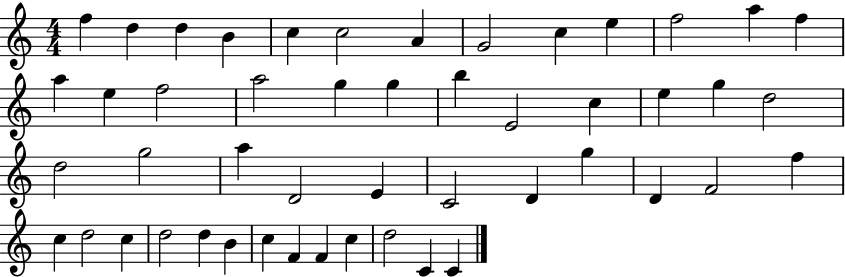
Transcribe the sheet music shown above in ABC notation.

X:1
T:
M:4/4
L:1/8
K:C
f2 d2 d2 B2 | c2 c4 A2 | G4 c2 e2 | f4 a2 f2 |
a2 e2 f4 | a4 g2 g2 | b2 E4 c2 | e2 g2 d4 |
d4 g4 | a2 D4 E2 | C4 D2 g2 | D2 F4 f2 |
c2 d4 c2 | d4 d2 B2 | c2 F2 F2 c2 | d4 C2 C2 |]